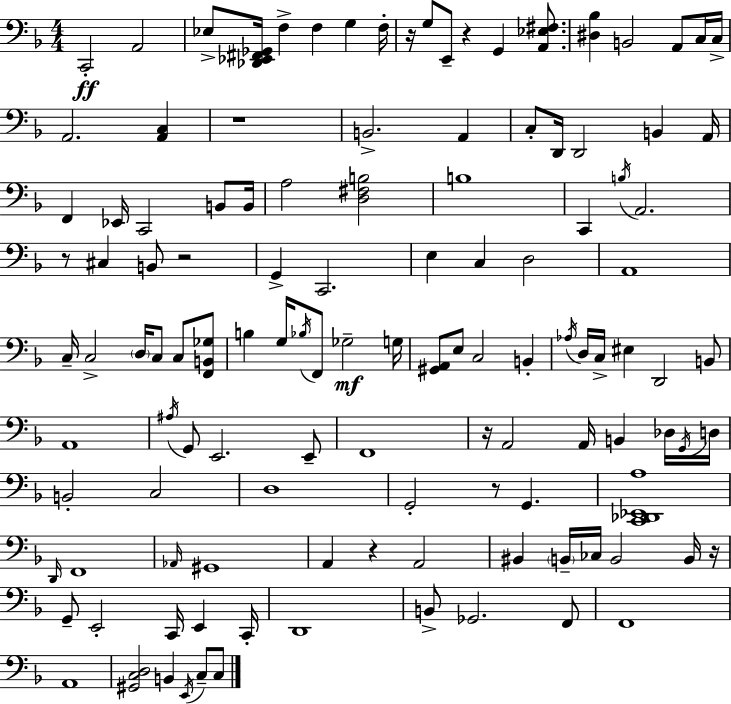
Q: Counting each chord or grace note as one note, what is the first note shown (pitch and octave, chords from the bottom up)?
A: C2